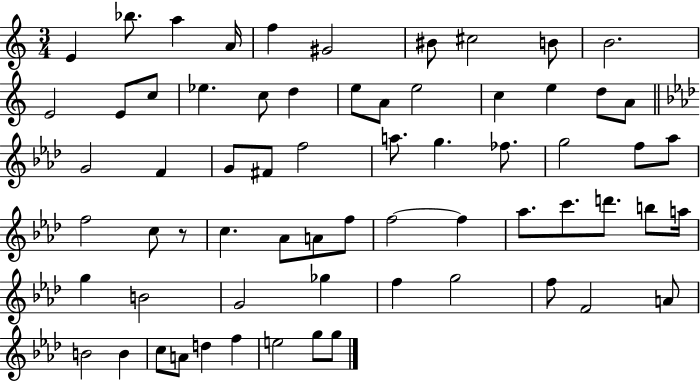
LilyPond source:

{
  \clef treble
  \numericTimeSignature
  \time 3/4
  \key c \major
  e'4 bes''8. a''4 a'16 | f''4 gis'2 | bis'8 cis''2 b'8 | b'2. | \break e'2 e'8 c''8 | ees''4. c''8 d''4 | e''8 a'8 e''2 | c''4 e''4 d''8 a'8 | \break \bar "||" \break \key aes \major g'2 f'4 | g'8 fis'8 f''2 | a''8. g''4. fes''8. | g''2 f''8 aes''8 | \break f''2 c''8 r8 | c''4. aes'8 a'8 f''8 | f''2~ f''4 | aes''8. c'''8. d'''8. b''8 a''16 | \break g''4 b'2 | g'2 ges''4 | f''4 g''2 | f''8 f'2 a'8 | \break b'2 b'4 | c''8 a'8 d''4 f''4 | e''2 g''8 g''8 | \bar "|."
}